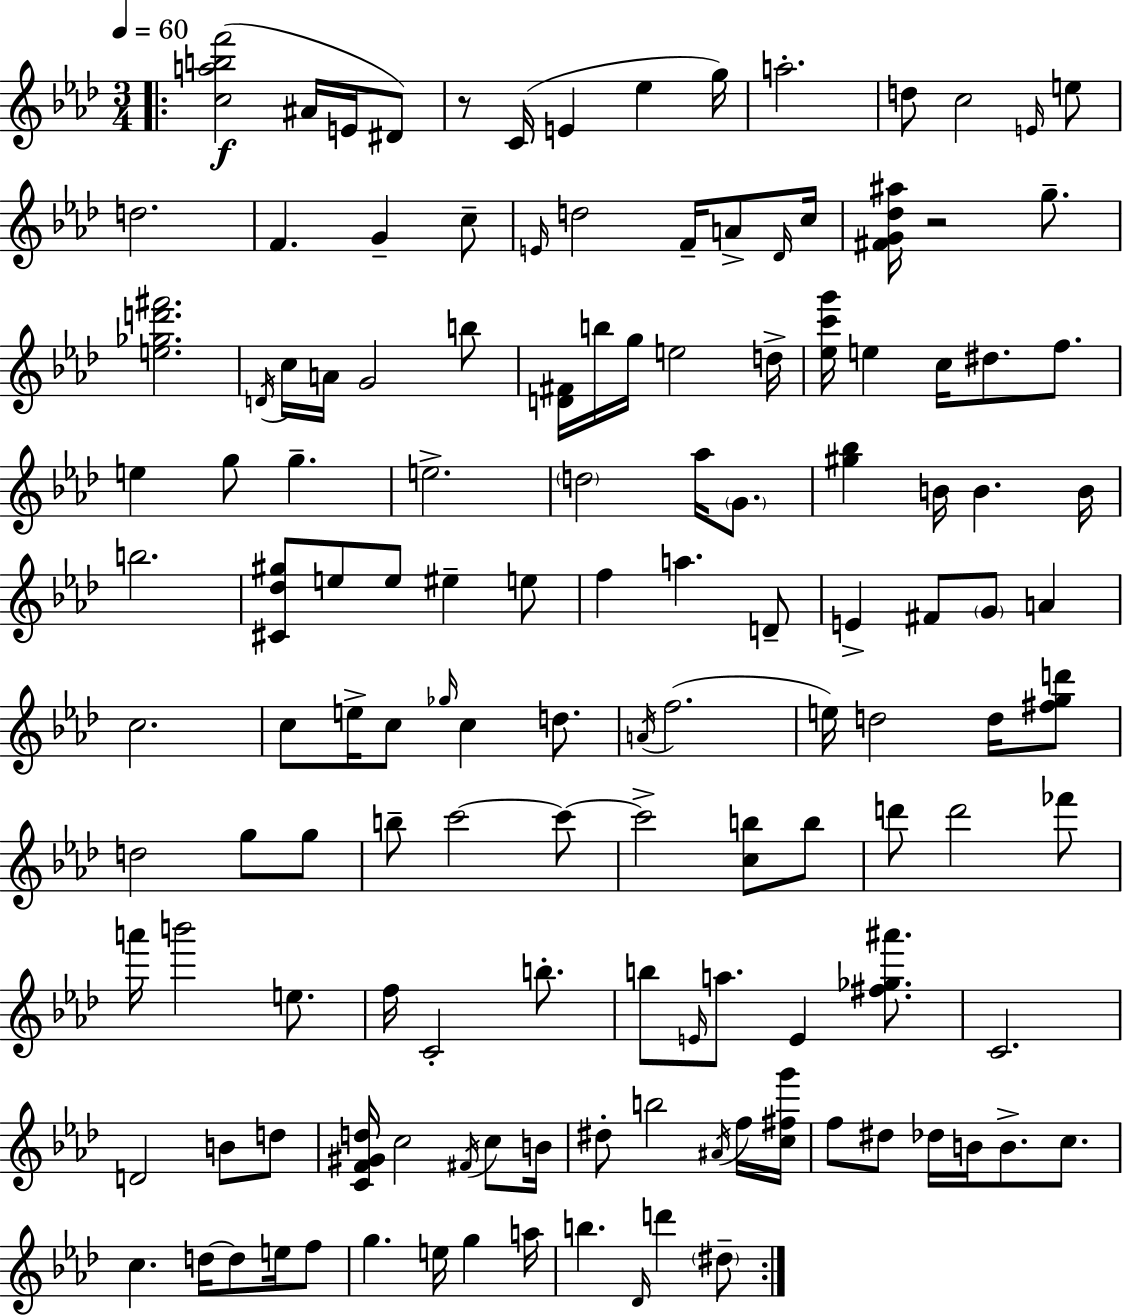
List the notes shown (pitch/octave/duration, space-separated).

[C5,A5,B5,F6]/h A#4/s E4/s D#4/e R/e C4/s E4/q Eb5/q G5/s A5/h. D5/e C5/h {E4/s} E5/e D5/h. F4/q. G4/q C5/e {E4/s} D5/h F4/s A4/e {Db4/s} C5/s [F#4,G4,Db5,A#5]/s R/h G5/e. [E5,Gb5,D6,F#6]/h. {D4/s} C5/s A4/s G4/h B5/e [D4,F#4]/s B5/s G5/s E5/h D5/s [Eb5,C6,G6]/s E5/q C5/s D#5/e. F5/e. E5/q G5/e G5/q. E5/h. D5/h Ab5/s G4/e. [G#5,Bb5]/q B4/s B4/q. B4/s B5/h. [C#4,Db5,G#5]/e E5/e E5/e E#5/q E5/e F5/q A5/q. D4/e E4/q F#4/e G4/e A4/q C5/h. C5/e E5/s C5/e {Gb5/s} C5/q D5/e. {A4/s} F5/h. E5/s D5/h D5/s [F#5,G5,D6]/e D5/h G5/e G5/e B5/e C6/h C6/e C6/h [C5,B5]/e B5/e D6/e D6/h Fb6/e A6/s B6/h E5/e. F5/s C4/h B5/e. B5/e {E4/s} A5/e. E4/q [F#5,Gb5,A#6]/e. C4/h. D4/h B4/e D5/e [C4,F4,G#4,D5]/s C5/h {F#4/s} C5/e B4/s D#5/e B5/h {A#4/s} F5/s [C5,F#5,G6]/s F5/e D#5/e Db5/s B4/s B4/e. C5/e. C5/q. D5/s D5/e E5/s F5/e G5/q. E5/s G5/q A5/s B5/q. {Db4/s} D6/q D#5/e